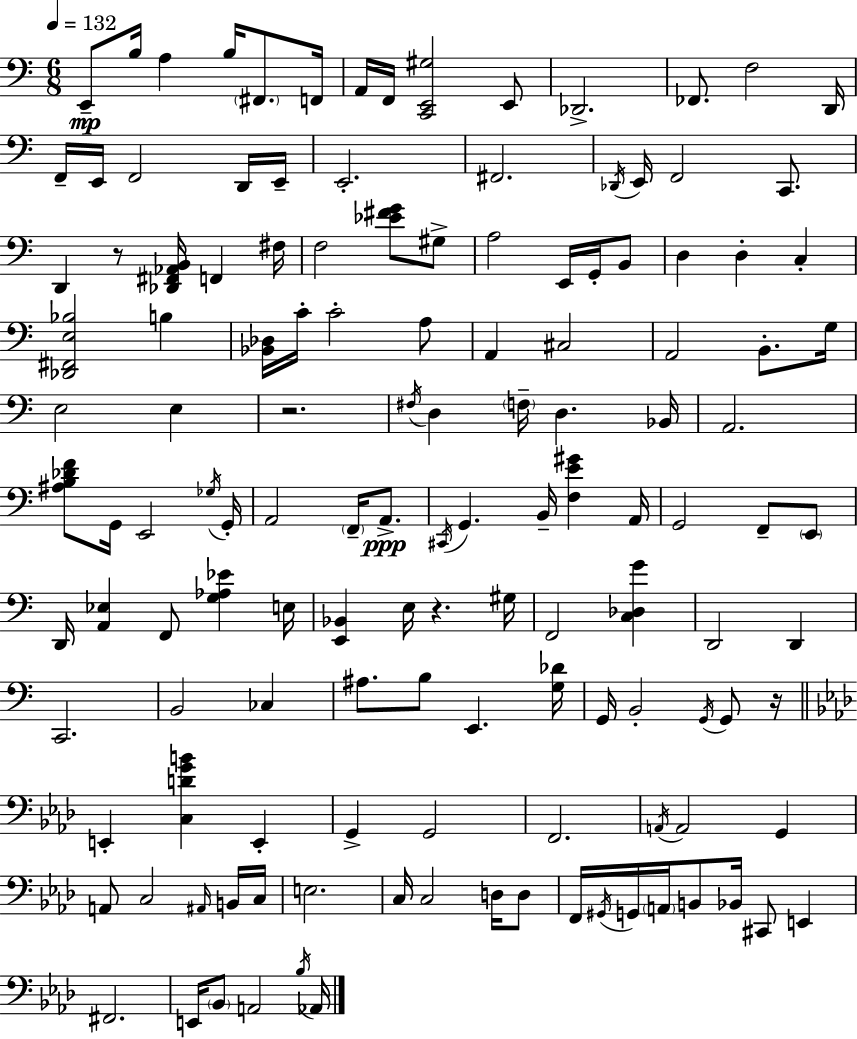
{
  \clef bass
  \numericTimeSignature
  \time 6/8
  \key c \major
  \tempo 4 = 132
  e,8--\mp b16 a4 b16 \parenthesize fis,8. f,16 | a,16 f,16 <c, e, gis>2 e,8 | des,2.-> | fes,8. f2 d,16 | \break f,16-- e,16 f,2 d,16 e,16-- | e,2.-. | fis,2. | \acciaccatura { des,16 } e,16 f,2 c,8. | \break d,4 r8 <des, fis, aes, b,>16 f,4 fis16 | f2 <ees' fis' g'>8 gis8-> | a2 e,16 g,16-. b,8 | d4 d4-. c4-. | \break <des, fis, e bes>2 b4 | <bes, des>16 c'16-. c'2-. a8 | a,4 cis2 | a,2 b,8.-. g16 | \break e2 e4 | r2. | \acciaccatura { fis16 } d4 \parenthesize f16-- d4. bes,16 | a,2. | \break <ais b des' f'>8 g,16 e,2 \acciaccatura { ges16 } g,16-. | a,2 \parenthesize f,16-- a,8.->\ppp | \acciaccatura { cis,16 } g,4. b,16-- <f e' gis'>4 a,16 | g,2 f,8-- \parenthesize e,8 | \break d,16 <a, ees>4 f,8 <g aes ees'>4 e16 | <e, bes,>4 e16 r4. gis16 | f,2 <c des g'>4 | d,2 d,4 | \break c,2. | b,2 ces4 | ais8. b8 e,4. <g des'>16 | g,16 b,2-. \acciaccatura { g,16 } g,8 r16 | \break \bar "||" \break \key f \minor e,4-. <c d' g' b'>4 e,4-. | g,4-> g,2 | f,2. | \acciaccatura { a,16 } a,2 g,4 | \break a,8 c2 \grace { ais,16 } b,16 c16 | e2. | c16 c2 d16 d8 | f,16 \acciaccatura { gis,16 } g,16 \parenthesize a,16 b,8 bes,16 cis,8 e,4 | \break fis,2. | e,16 \parenthesize bes,8 a,2 \acciaccatura { bes16 } aes,16 | \bar "|."
}